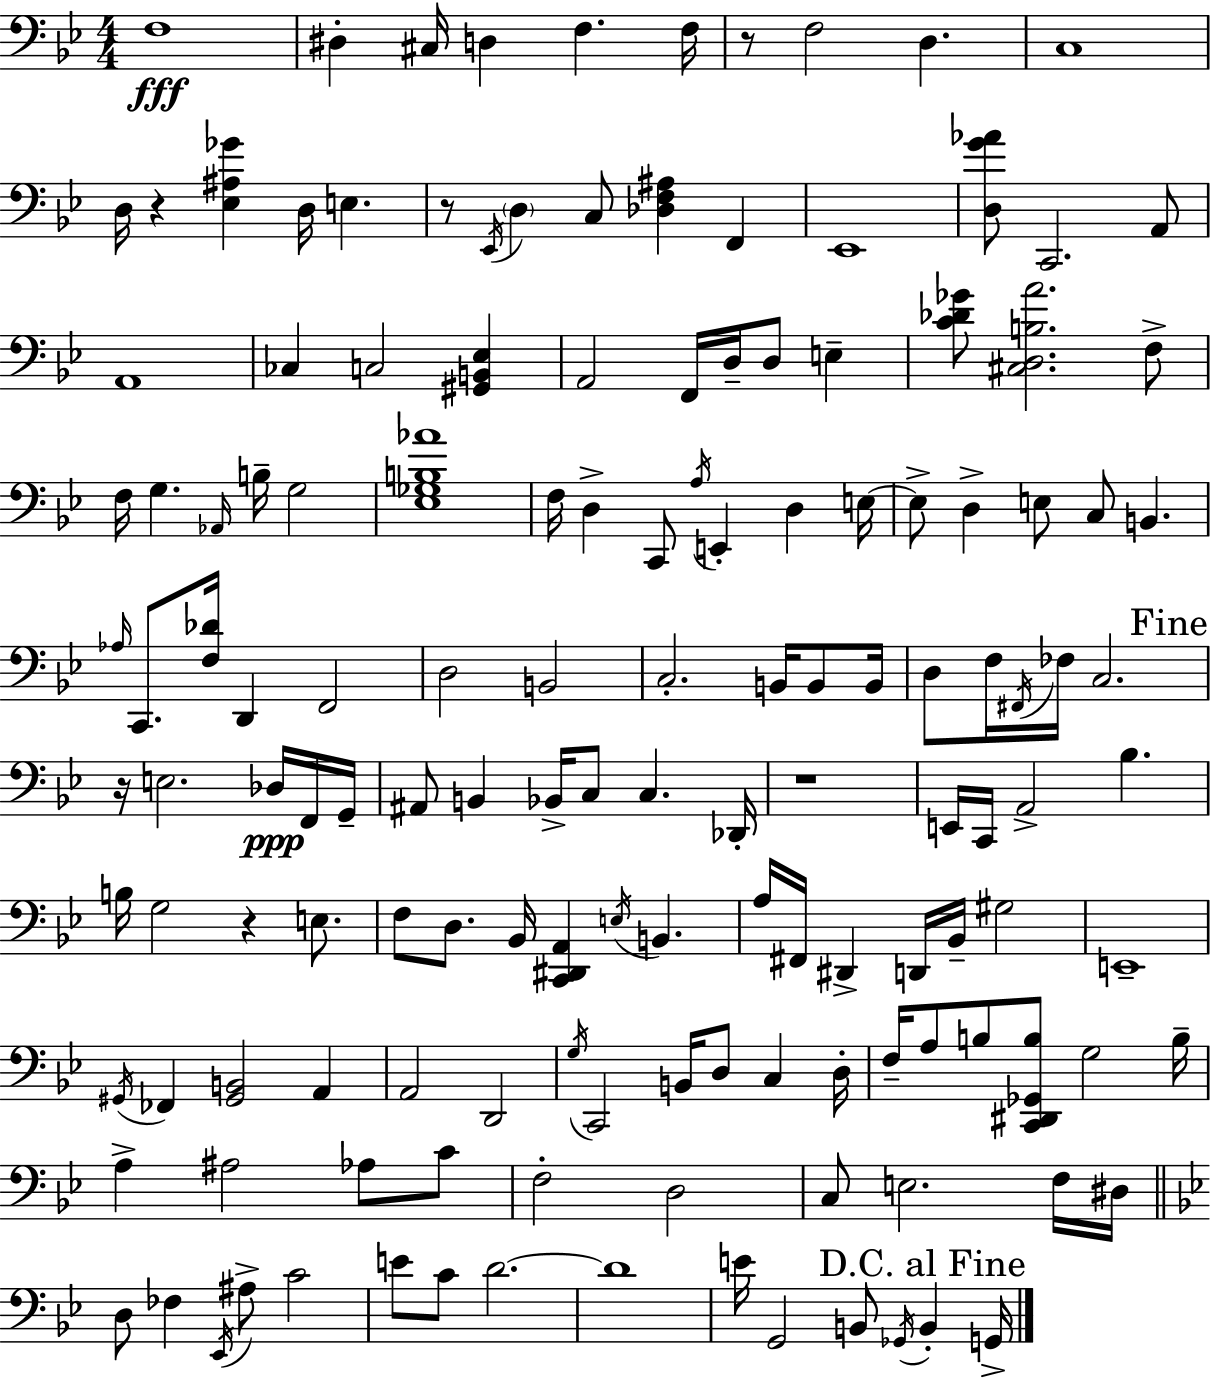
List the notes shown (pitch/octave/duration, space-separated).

F3/w D#3/q C#3/s D3/q F3/q. F3/s R/e F3/h D3/q. C3/w D3/s R/q [Eb3,A#3,Gb4]/q D3/s E3/q. R/e {Eb2/s} D3/q C3/e [Db3,F3,A#3]/q F2/q Eb2/w [D3,G4,Ab4]/e C2/h. A2/e A2/w Cb3/q C3/h [G#2,B2,Eb3]/q A2/h F2/s D3/s D3/e E3/q [C4,Db4,Gb4]/e [C#3,D3,B3,A4]/h. F3/e F3/s G3/q. {Ab2/s} B3/s G3/h [Eb3,Gb3,B3,Ab4]/w F3/s D3/q C2/e {A3/s} E2/q D3/q E3/s E3/e D3/q E3/e C3/e B2/q. {Ab3/s} C2/e. [F3,Db4]/s D2/q F2/h D3/h B2/h C3/h. B2/s B2/e B2/s D3/e F3/s {F#2/s} Fb3/s C3/h. R/s E3/h. Db3/s F2/s G2/s A#2/e B2/q Bb2/s C3/e C3/q. Db2/s R/w E2/s C2/s A2/h Bb3/q. B3/s G3/h R/q E3/e. F3/e D3/e. Bb2/s [C2,D#2,A2]/q {E3/s} B2/q. A3/s F#2/s D#2/q D2/s Bb2/s G#3/h E2/w {G#2/s} Fb2/q [G#2,B2]/h A2/q A2/h D2/h {G3/s} C2/h B2/s D3/e C3/q D3/s F3/s A3/e B3/e [C2,D#2,Gb2,B3]/e G3/h B3/s A3/q A#3/h Ab3/e C4/e F3/h D3/h C3/e E3/h. F3/s D#3/s D3/e Fb3/q {Eb2/s} A#3/e C4/h E4/e C4/e D4/h. D4/w E4/s G2/h B2/e {Gb2/s} B2/q G2/s